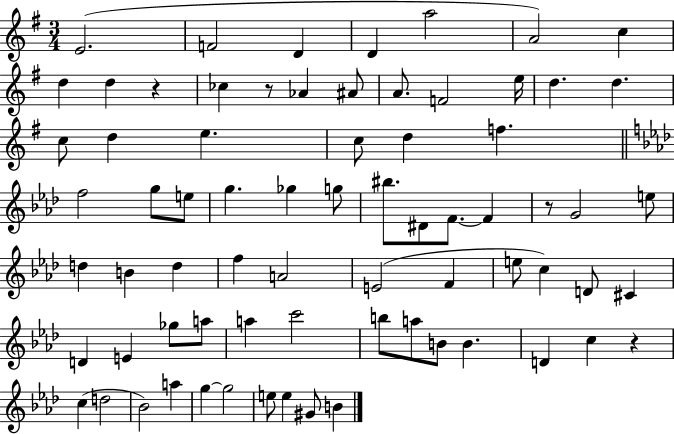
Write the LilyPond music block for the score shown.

{
  \clef treble
  \numericTimeSignature
  \time 3/4
  \key g \major
  e'2.( | f'2 d'4 | d'4 a''2 | a'2) c''4 | \break d''4 d''4 r4 | ces''4 r8 aes'4 ais'8 | a'8. f'2 e''16 | d''4. d''4. | \break c''8 d''4 e''4. | c''8 d''4 f''4. | \bar "||" \break \key aes \major f''2 g''8 e''8 | g''4. ges''4 g''8 | bis''8. dis'8 f'8.~ f'4 | r8 g'2 e''8 | \break d''4 b'4 d''4 | f''4 a'2 | e'2( f'4 | e''8 c''4) d'8 cis'4 | \break d'4 e'4 ges''8 a''8 | a''4 c'''2 | b''8 a''8 b'8 b'4. | d'4 c''4 r4 | \break c''4( d''2 | bes'2) a''4 | g''4~ g''2 | e''8 e''4 gis'8 b'4 | \break \bar "|."
}